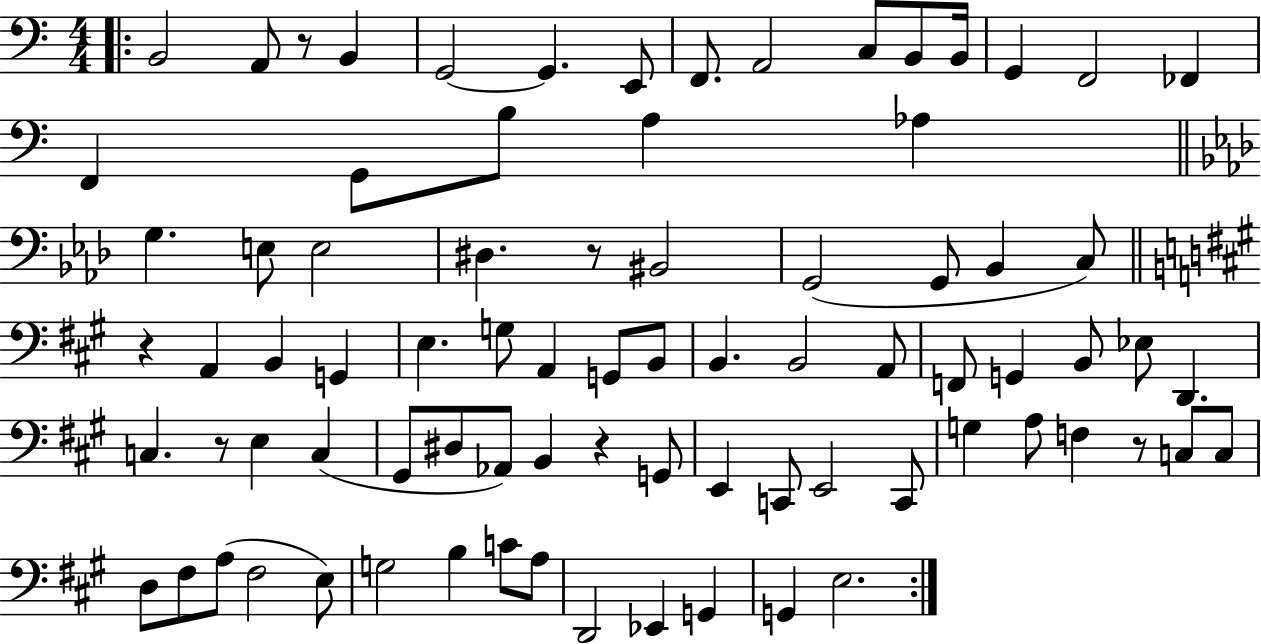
B2/h A2/e R/e B2/q G2/h G2/q. E2/e F2/e. A2/h C3/e B2/e B2/s G2/q F2/h Fb2/q F2/q G2/e B3/e A3/q Ab3/q G3/q. E3/e E3/h D#3/q. R/e B#2/h G2/h G2/e Bb2/q C3/e R/q A2/q B2/q G2/q E3/q. G3/e A2/q G2/e B2/e B2/q. B2/h A2/e F2/e G2/q B2/e Eb3/e D2/q. C3/q. R/e E3/q C3/q G#2/e D#3/e Ab2/e B2/q R/q G2/e E2/q C2/e E2/h C2/e G3/q A3/e F3/q R/e C3/e C3/e D3/e F#3/e A3/e F#3/h E3/e G3/h B3/q C4/e A3/e D2/h Eb2/q G2/q G2/q E3/h.